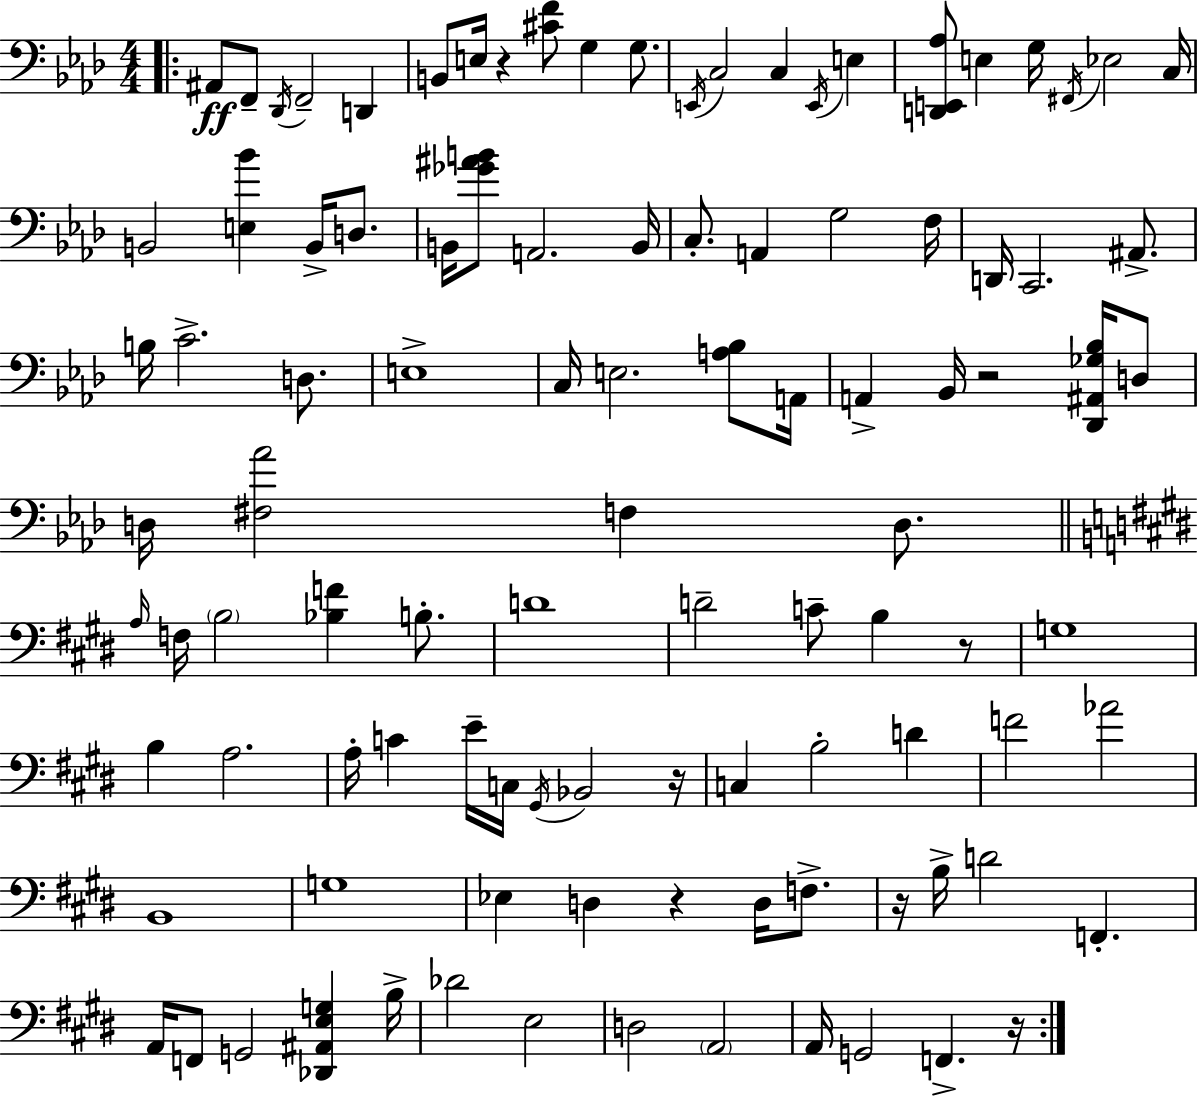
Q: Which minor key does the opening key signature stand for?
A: F minor